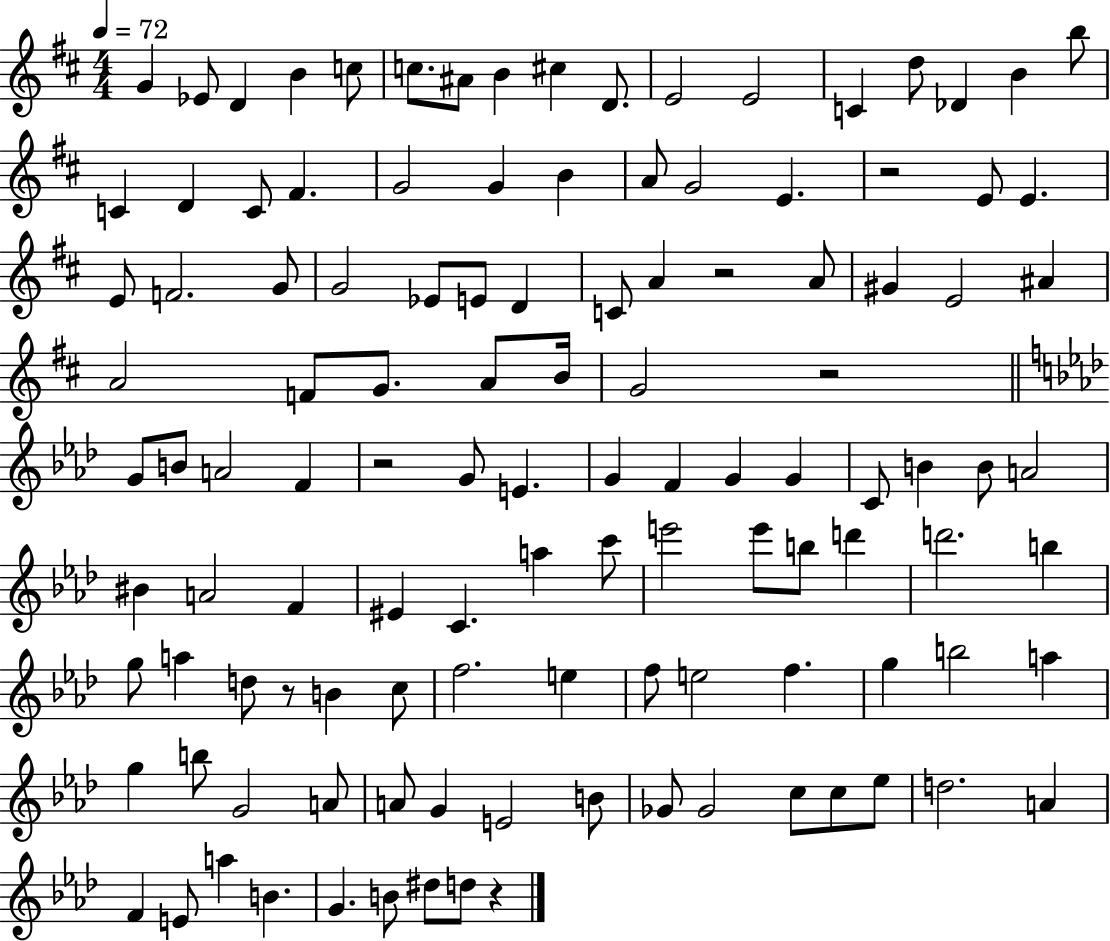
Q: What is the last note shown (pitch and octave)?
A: D5